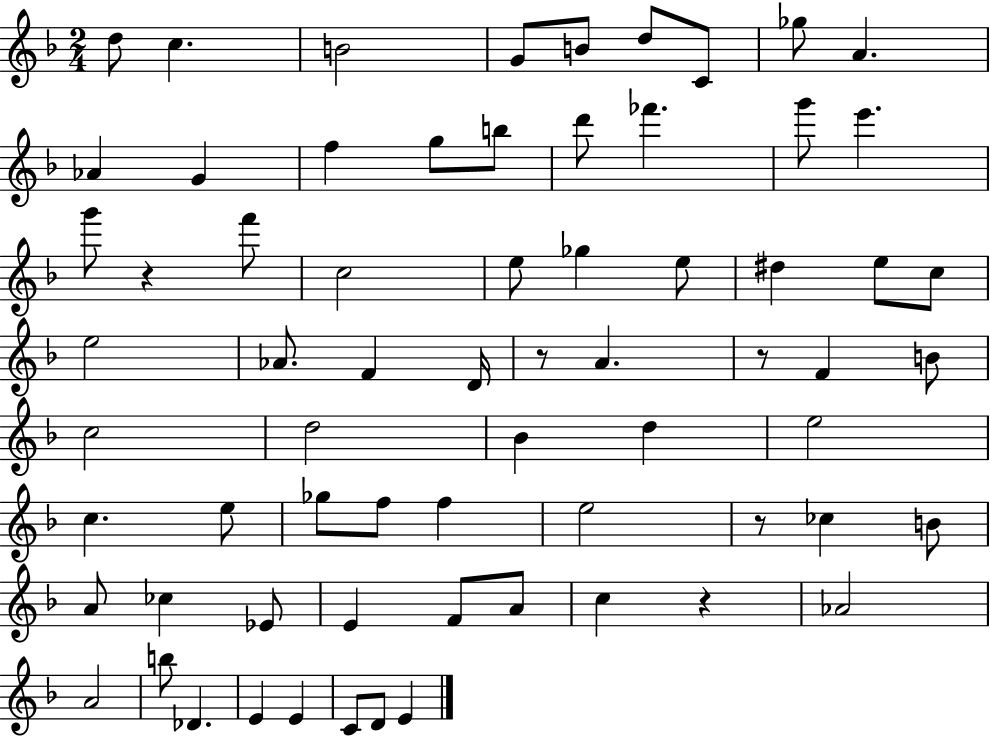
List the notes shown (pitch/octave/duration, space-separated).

D5/e C5/q. B4/h G4/e B4/e D5/e C4/e Gb5/e A4/q. Ab4/q G4/q F5/q G5/e B5/e D6/e Fb6/q. G6/e E6/q. G6/e R/q F6/e C5/h E5/e Gb5/q E5/e D#5/q E5/e C5/e E5/h Ab4/e. F4/q D4/s R/e A4/q. R/e F4/q B4/e C5/h D5/h Bb4/q D5/q E5/h C5/q. E5/e Gb5/e F5/e F5/q E5/h R/e Cb5/q B4/e A4/e Cb5/q Eb4/e E4/q F4/e A4/e C5/q R/q Ab4/h A4/h B5/e Db4/q. E4/q E4/q C4/e D4/e E4/q